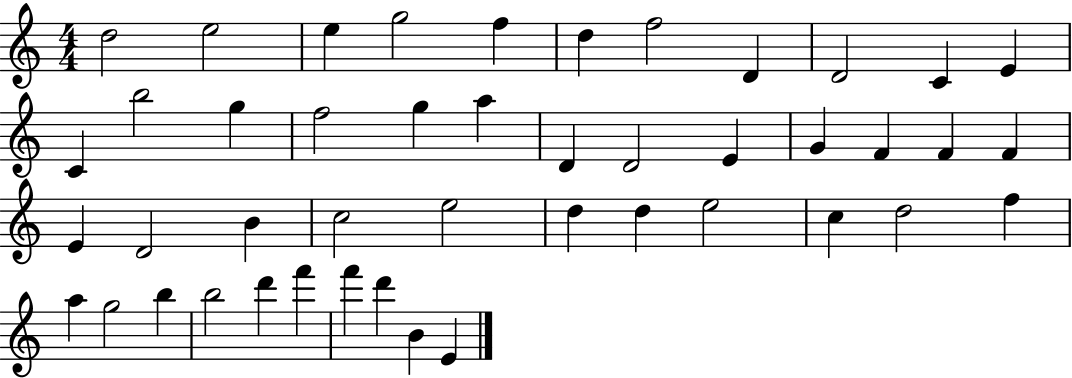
D5/h E5/h E5/q G5/h F5/q D5/q F5/h D4/q D4/h C4/q E4/q C4/q B5/h G5/q F5/h G5/q A5/q D4/q D4/h E4/q G4/q F4/q F4/q F4/q E4/q D4/h B4/q C5/h E5/h D5/q D5/q E5/h C5/q D5/h F5/q A5/q G5/h B5/q B5/h D6/q F6/q F6/q D6/q B4/q E4/q